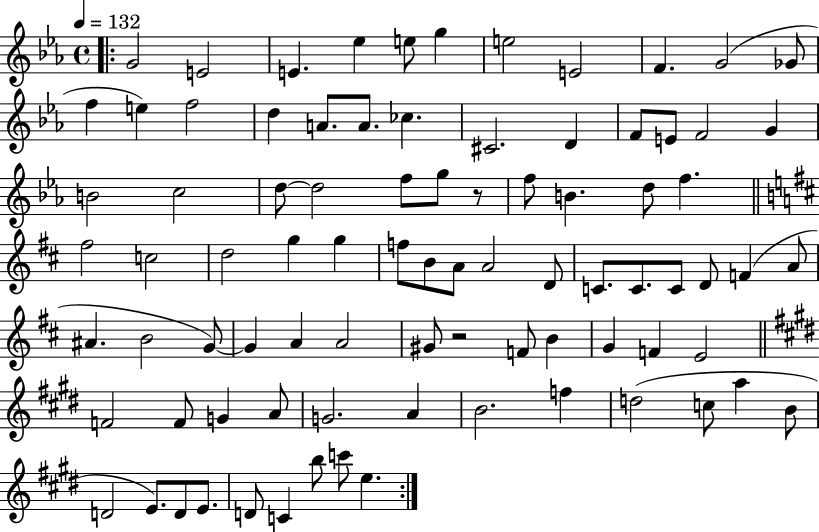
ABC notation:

X:1
T:
M:C
L:1/8
Q:1/4=132
K:Eb
|: G4 =E4 | =E3 _e2 =e g2 | =e4 =E4 | F3 (G4 _G |
f2 =e2) f4 | d2 =A3/2 =A3/2 _c3 | ^C6 D2 | F =E F4 G2 |
=B4 c4 | d- d4 f g z | f =B3 d f3 ||
K:D
f4 =c4 | d4 g2 g2 | =f B A A4 D | =C3/2 =C3/2 =C D (=F2 A |
^A3 B4 G-) | G2 A2 A4 | ^G z4 =F B2 | G2 =F2 E4 ||
K:E
=F4 =F =G2 A | =G6 A2 | B6 =f2 | (=d4 =c a2 B |
=D4 E3/2) =D E3/2 | =D =C2 b =c' e3 :|